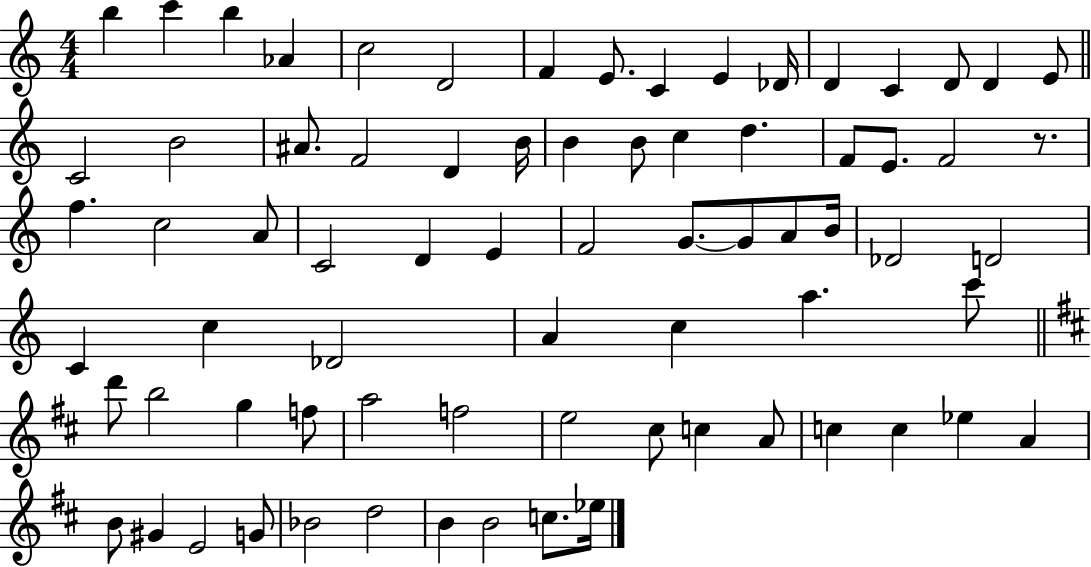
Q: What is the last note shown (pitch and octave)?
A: Eb5